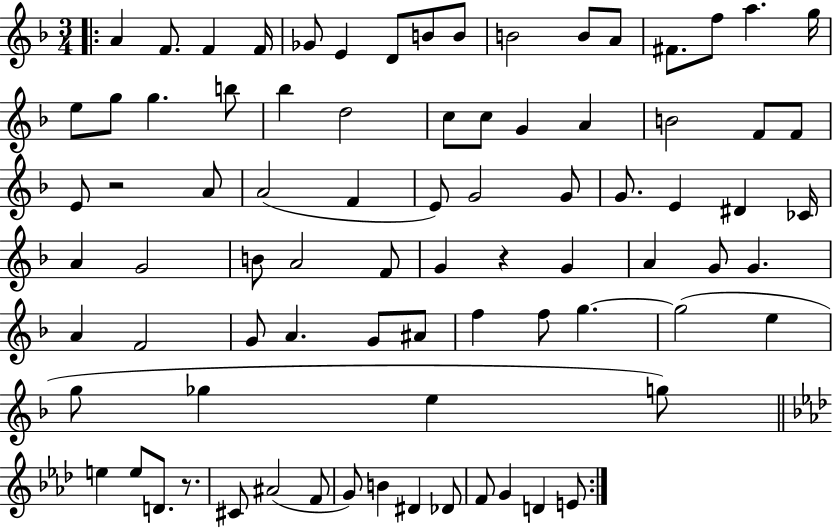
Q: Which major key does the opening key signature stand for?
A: F major